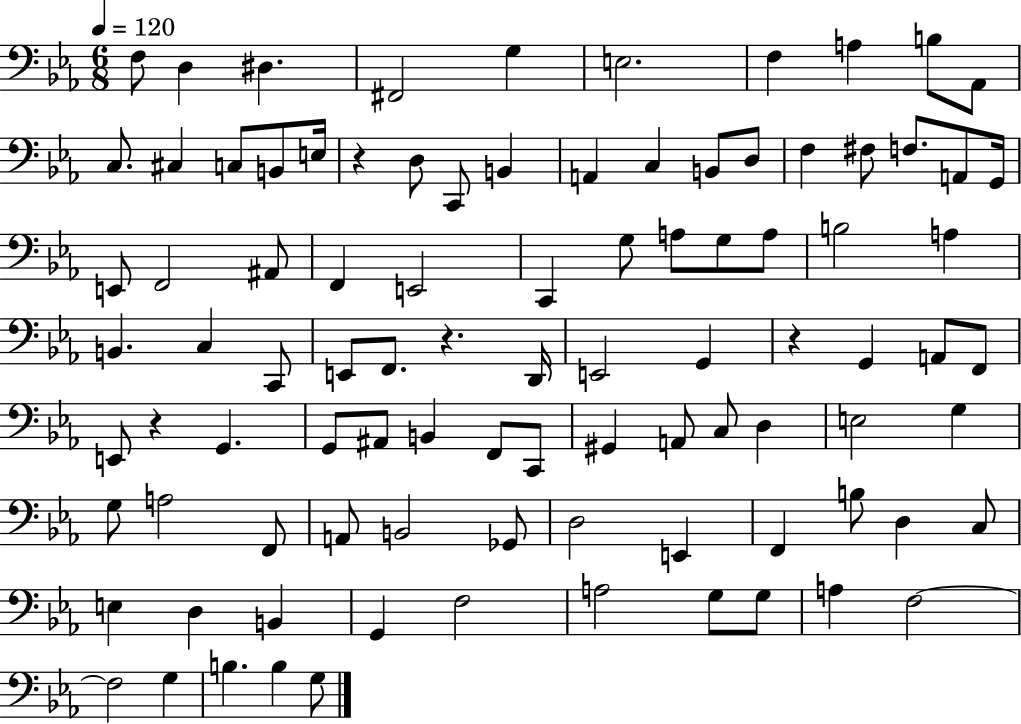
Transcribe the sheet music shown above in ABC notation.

X:1
T:
M:6/8
L:1/8
Q:1/4=120
K:Eb clef=bass
F, D,2 ^D,3 | ^F,,4 G,2 | =E,6 | F,2 =A,2 =B, _A,, |
C,3/2 ^C,2 =C, =B,, =E,/2 | z2 D, C,, =B,,2 | =A,,2 C,2 =B,, D, | F,2 ^F, =F,3/2 =A,, G,,/2 |
=E,, F,,4 ^A,, | F,,2 =E,,4 | C,,2 G, =A, G, =A, | =B,4 =A,2 |
=B,,3 C,2 C,, | =E,, F,,3/2 z3 D,,/2 | =E,,4 G,,2 | z2 G,,2 =A,, F,, |
=E,, z2 G,,3 | G,, ^A,, =B,,2 F,, C,, | ^G,,2 =A,, C, D,2 | =E,4 G,2 |
G, =A,4 F,, | =A,, =B,,4 _G,, | D,4 =E,,2 | F,,2 =B, D,2 C, |
=E,2 D,2 =B,,2 | G,,2 F,4 | =A,4 G, G, | =A,2 F,4- |
F,4 G,2 | =B,3 =B,2 G, |]